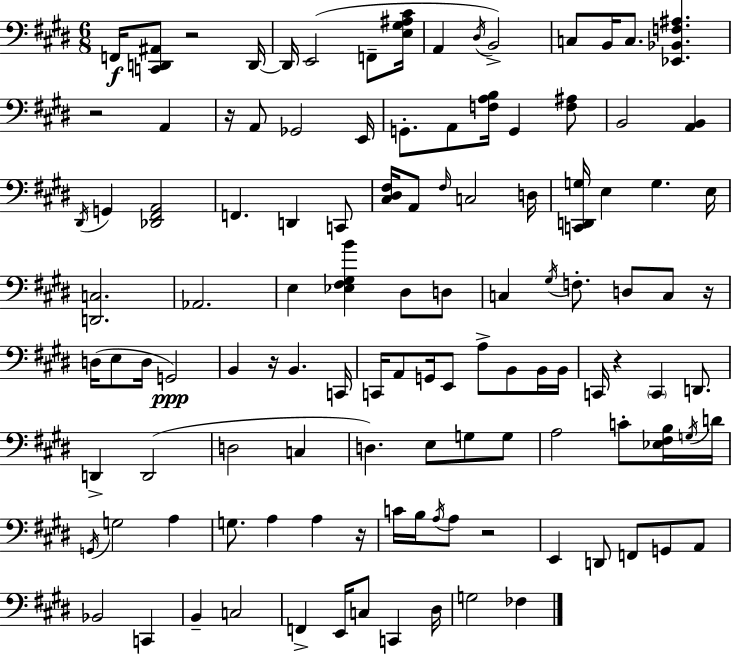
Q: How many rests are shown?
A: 8